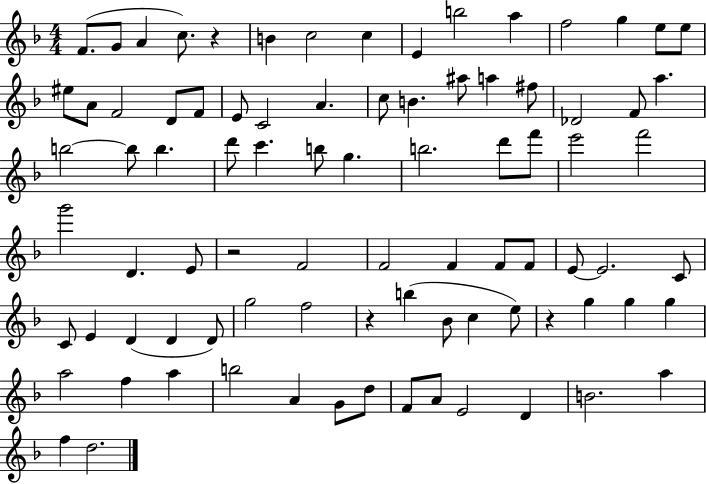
F4/e. G4/e A4/q C5/e. R/q B4/q C5/h C5/q E4/q B5/h A5/q F5/h G5/q E5/e E5/e E#5/e A4/e F4/h D4/e F4/e E4/e C4/h A4/q. C5/e B4/q. A#5/e A5/q F#5/e Db4/h F4/e A5/q. B5/h B5/e B5/q. D6/e C6/q. B5/e G5/q. B5/h. D6/e F6/e E6/h F6/h G6/h D4/q. E4/e R/h F4/h F4/h F4/q F4/e F4/e E4/e E4/h. C4/e C4/e E4/q D4/q D4/q D4/e G5/h F5/h R/q B5/q Bb4/e C5/q E5/e R/q G5/q G5/q G5/q A5/h F5/q A5/q B5/h A4/q G4/e D5/e F4/e A4/e E4/h D4/q B4/h. A5/q F5/q D5/h.